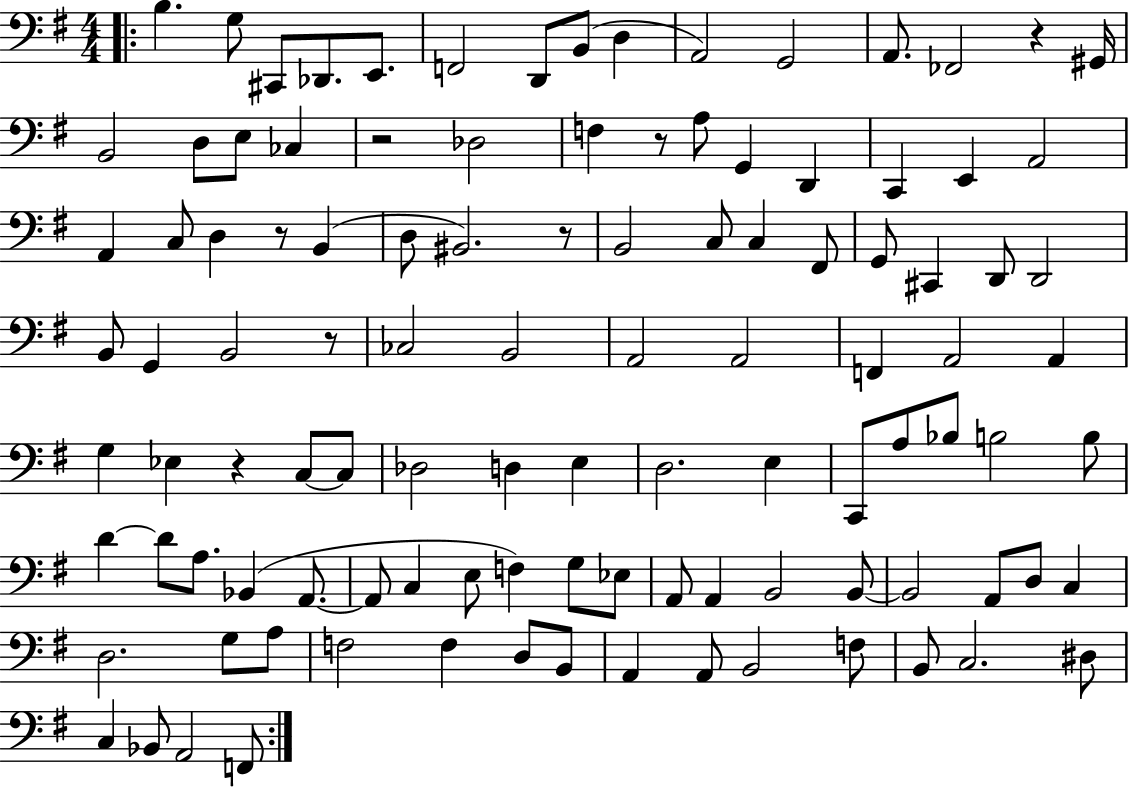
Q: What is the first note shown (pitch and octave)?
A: B3